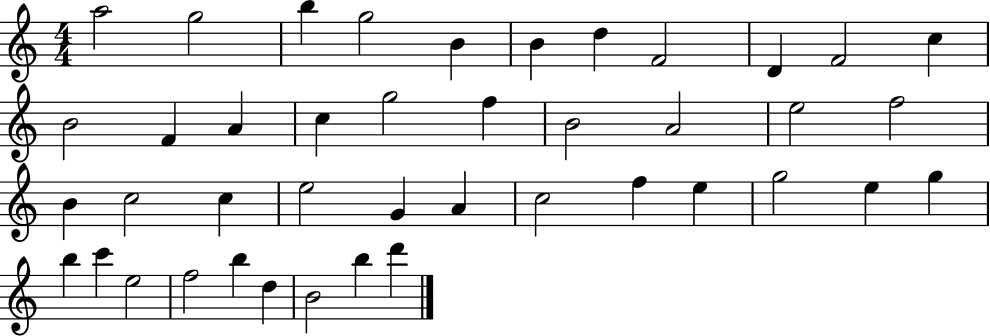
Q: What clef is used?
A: treble